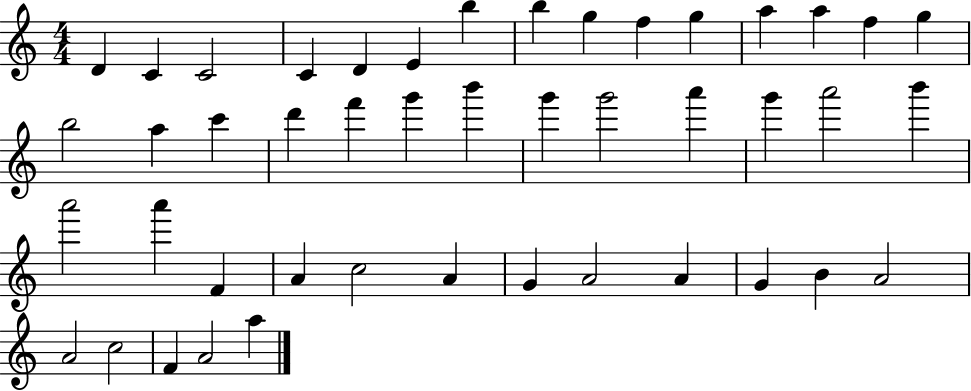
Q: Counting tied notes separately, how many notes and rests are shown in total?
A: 45